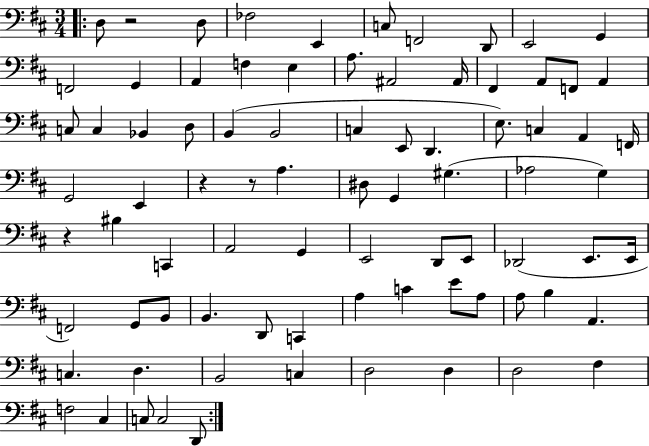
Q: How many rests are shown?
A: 4